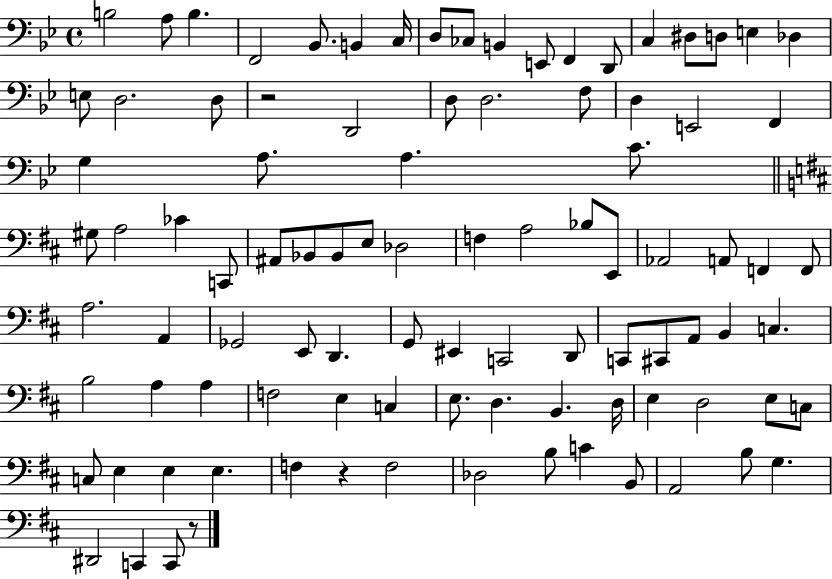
{
  \clef bass
  \time 4/4
  \defaultTimeSignature
  \key bes \major
  b2 a8 b4. | f,2 bes,8. b,4 c16 | d8 ces8 b,4 e,8 f,4 d,8 | c4 dis8 d8 e4 des4 | \break e8 d2. d8 | r2 d,2 | d8 d2. f8 | d4 e,2 f,4 | \break g4 a8. a4. c'8. | \bar "||" \break \key b \minor gis8 a2 ces'4 c,8 | ais,8 bes,8 bes,8 e8 des2 | f4 a2 bes8 e,8 | aes,2 a,8 f,4 f,8 | \break a2. a,4 | ges,2 e,8 d,4. | g,8 eis,4 c,2 d,8 | c,8 cis,8 a,8 b,4 c4. | \break b2 a4 a4 | f2 e4 c4 | e8. d4. b,4. d16 | e4 d2 e8 c8 | \break c8 e4 e4 e4. | f4 r4 f2 | des2 b8 c'4 b,8 | a,2 b8 g4. | \break dis,2 c,4 c,8 r8 | \bar "|."
}